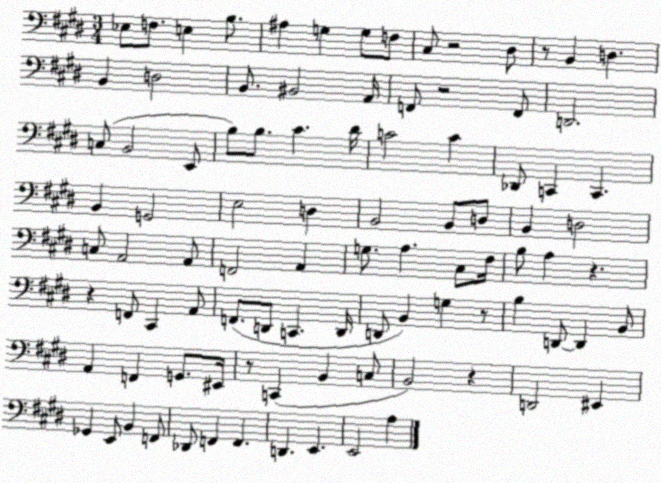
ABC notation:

X:1
T:
M:3/4
L:1/8
K:E clef=bass
_E, =F,3/2 =E,2 B,3/2 | ^A,2 =G,2 =G, =F, | C, z4 D, | z B,,2 =D,3 |
B,,2 =D,4 | B,,3/2 ^B,,4 A,,/2 | =F,, z4 =F,, | =D,,6 |
(=C, B,,4 E,, | B,) B,3/2 C3 D/2 | =C4 =C2 | _D,, =C,,2 =C,,3 |
B,,2 =G,,4 | E,4 =D,2 | B,,4 B,, =D, | B,,2 =D,4 |
=C, A,,4 A,, | =F,,4 A,,2 | =G,3/2 A,3 C, F,/2 | B, A,2 z3 |
z2 =F,, C,,2 A,, | (=F,,3/2 =D,, =C,,3 =D,,/2 | =D,, B,,2) =G,2 z | B,2 =D,,- =D,,2 B,, |
A,,2 =F,,2 =G,,3/2 ^E,,/2 | z (=C,,2 B,,2 =C, | B,,4) z2 | =D,,4 ^E,,2 |
_G,,2 E,, B,,2 =F,, | _D,, =F,,2 =F,,3 | =D,,3 E,,3 | E,,4 A,2 |]